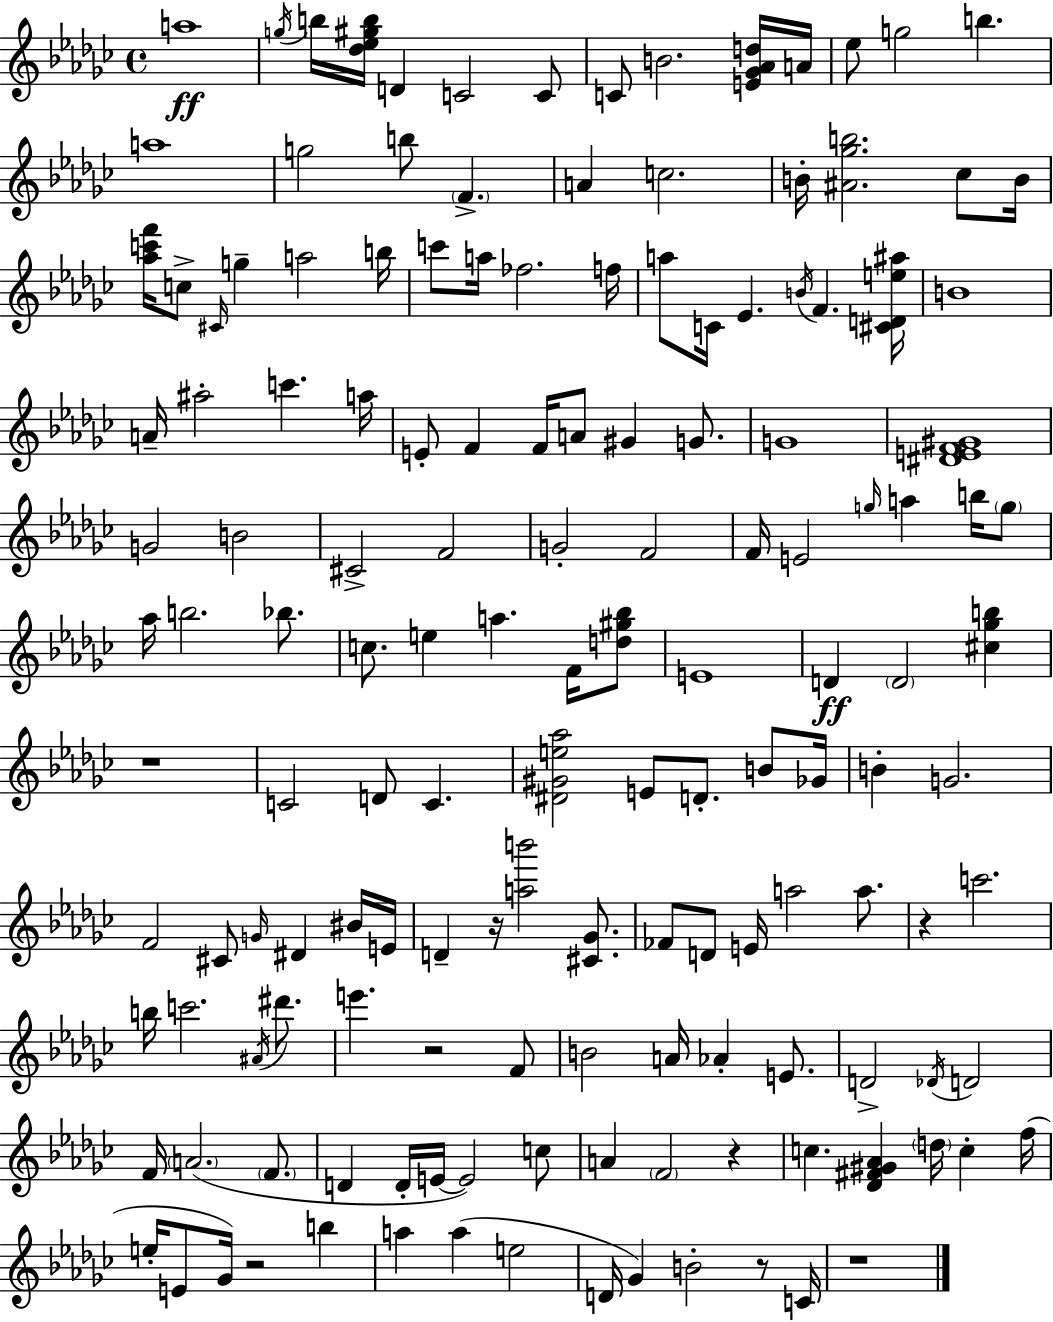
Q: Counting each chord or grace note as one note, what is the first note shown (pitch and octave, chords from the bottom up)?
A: A5